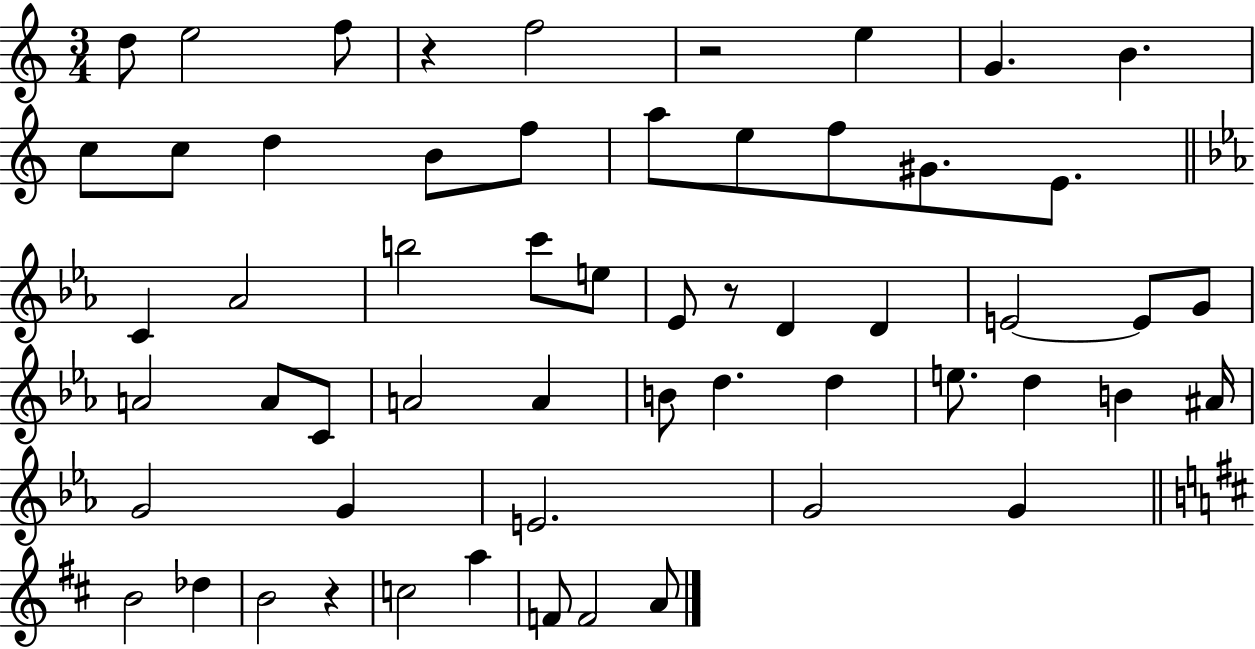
X:1
T:
M:3/4
L:1/8
K:C
d e4 f | z2 f4 | z4 e2 | G3 B3 |
c c d2 B f | a e f ^G3/2 E3/2 ||
K:Eb
C2 A4 | =b4 c' =e | E z D2 D2 | =E4- =E G |
=A4 =A C | =A4 =A2 | =B d3 d2 | =e3/2 d2 =B2 ^A/2 |
G4 G2 | =E6 | G4 G2 ||
K:D
B4 _d2 | B4 z2 | =c4 a2 | =F =F4 A |]